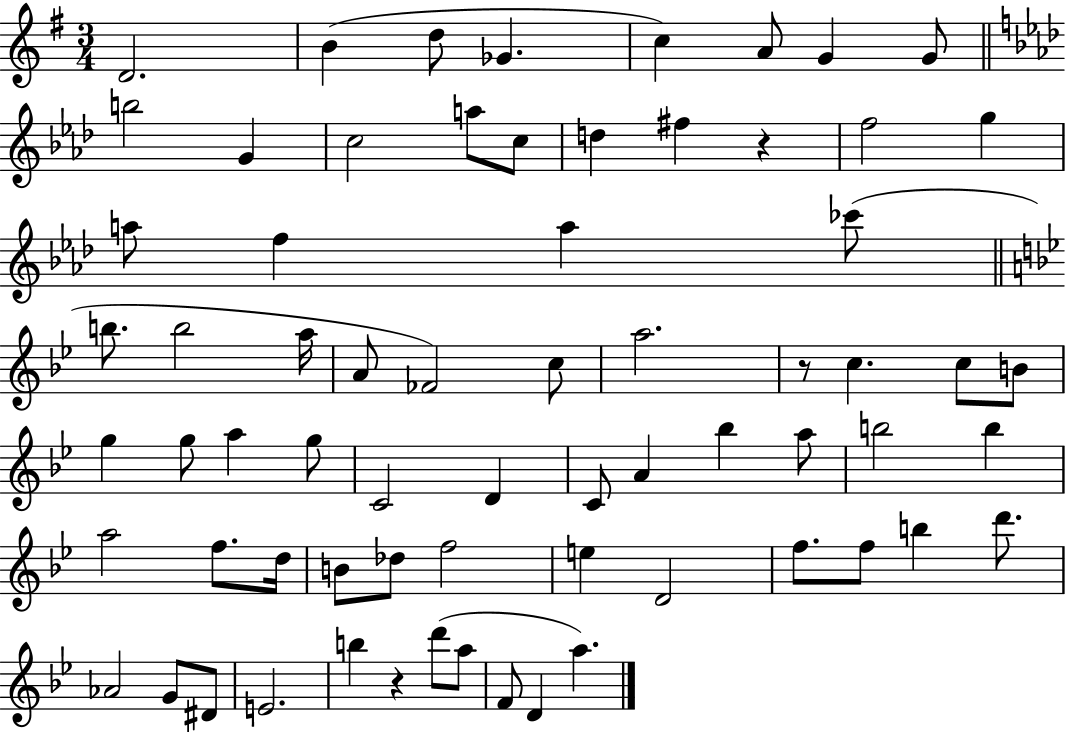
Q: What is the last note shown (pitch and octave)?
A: A5